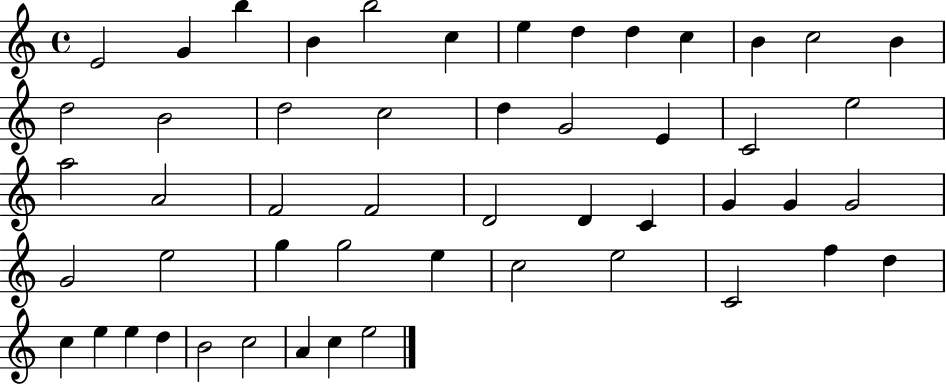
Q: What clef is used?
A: treble